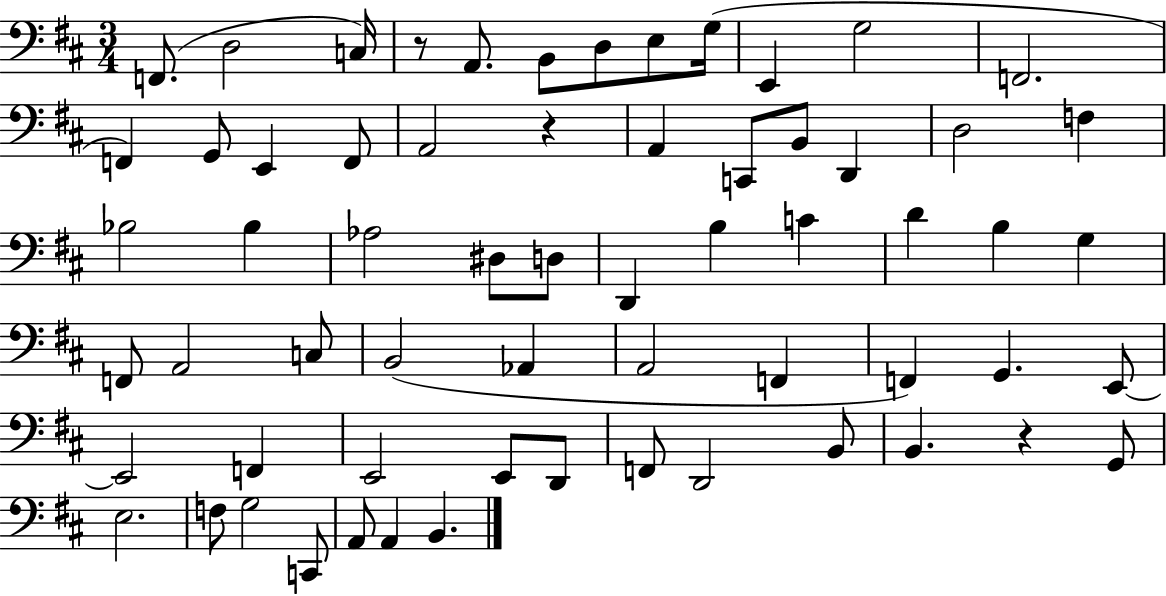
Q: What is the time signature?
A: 3/4